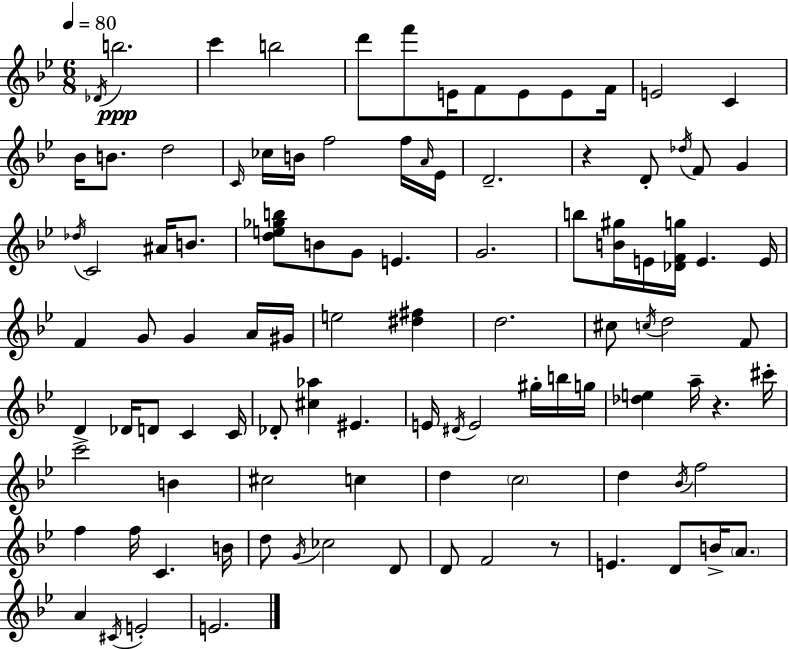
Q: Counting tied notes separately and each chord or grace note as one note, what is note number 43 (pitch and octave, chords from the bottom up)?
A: E4